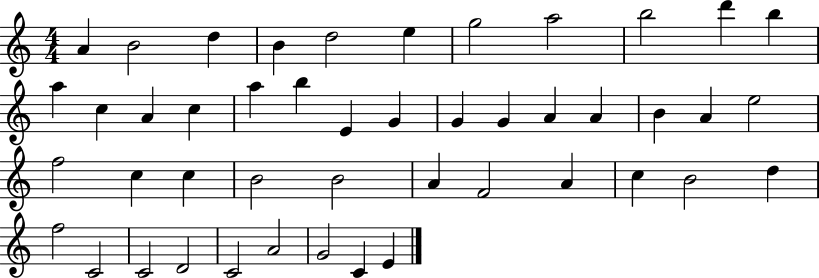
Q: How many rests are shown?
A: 0